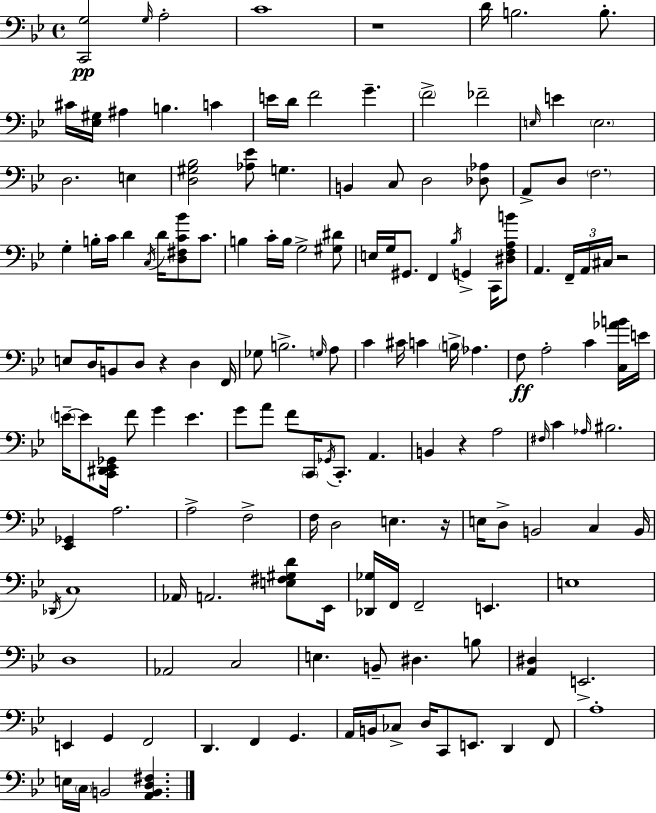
[C2,G3]/h {G3/s} A3/h C4/w R/w D4/s B3/h. B3/e. C#4/s [Eb3,G#3]/s A#3/q B3/q. C4/q E4/s D4/s F4/h G4/q. F4/h Fb4/h {E3/s} E4/q E3/h. D3/h. E3/q [D3,G#3,Bb3]/h [Ab3,Eb4]/e G3/q. B2/q C3/e D3/h [Db3,Ab3]/e A2/e D3/e F3/h. G3/q B3/s C4/s D4/q {C3/s} D4/s [D3,F#3,C4,Bb4]/e C4/e. B3/q C4/s B3/s G3/h [G#3,D#4]/e E3/s G3/s G#2/e. F2/q {Bb3/s} G2/q C2/s [D#3,F3,A3,B4]/e A2/q. 3(F2/s A2/s C#3/s) R/h E3/e D3/s B2/e D3/e R/q D3/q F2/s Gb3/e B3/h. {G3/s} A3/e C4/q C#4/s C4/q B3/s Ab3/q. F3/e A3/h C4/q [C3,Ab4,B4]/s E4/s E4/s E4/e [C2,D#2,Eb2,Gb2]/s F4/e G4/q E4/q. G4/e A4/e F4/e C2/s {Gb2/s} C2/e. A2/q. B2/q R/q A3/h {F#3/s} C4/q {Ab3/s} B#3/h. [Eb2,Gb2]/q A3/h. A3/h F3/h F3/s D3/h E3/q. R/s E3/s D3/e B2/h C3/q B2/s {Db2/s} C3/w Ab2/s A2/h. [E3,F#3,G#3,D4]/e Eb2/s [Db2,Gb3]/s F2/s F2/h E2/q. E3/w D3/w Ab2/h C3/h E3/q. B2/e D#3/q. B3/e [A2,D#3]/q E2/h. E2/q G2/q F2/h D2/q. F2/q G2/q. A2/s B2/s Cb3/e D3/s C2/e E2/e. D2/q F2/e A3/w E3/s C3/s B2/h [A2,B2,D3,F#3]/q.